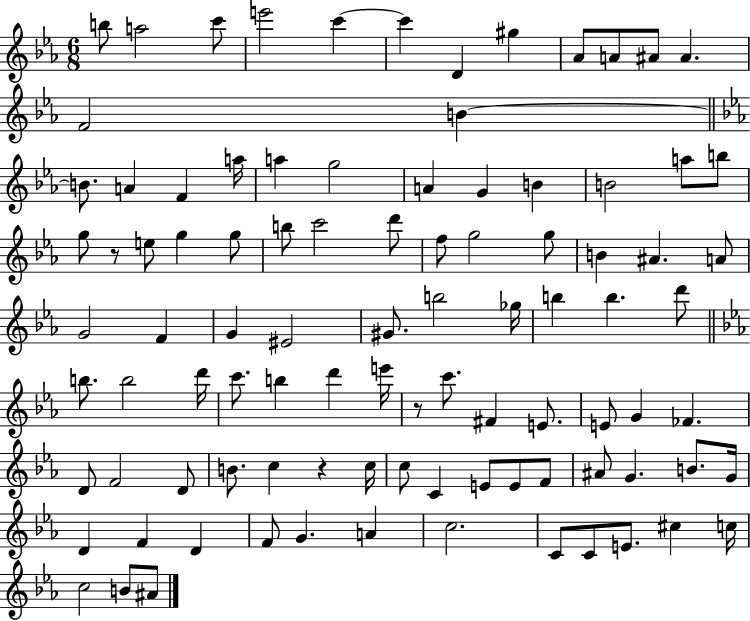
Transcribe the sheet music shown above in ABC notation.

X:1
T:
M:6/8
L:1/8
K:Eb
=b =a4 c' | =e'4 c'2- | c'2 D2 ^g2 | A =A ^A ^A3 |
F4 =B2- ||
K:Cm
=B3/2 =A2 F2 =a/2 | =a2 g4 | =A2 G2 =B2 | =B4 =a =b |
g z =e g2 g | =b c'4 d' | f g4 g | =B2 ^A3 =A |
G4 F2 | G2 ^E4 | ^G3/2 =b4 _g/2 | =b2 =b3 d' ||
K:Eb
=b3/2 =b4 d'/2 | c'3/2 =b2 d'2 =e'/2 | z c'3/2 ^F2 =E3/2 | =E G2 _F3 |
D F4 D | =B3/2 c2 z2 c/2 | c C2 =E =E F | ^A G3 =B3/2 G/2 |
D2 F2 D2 | F G3 =A2 | c6 | C C =E3/2 ^c2 =c/2 |
c4 =B ^A |]